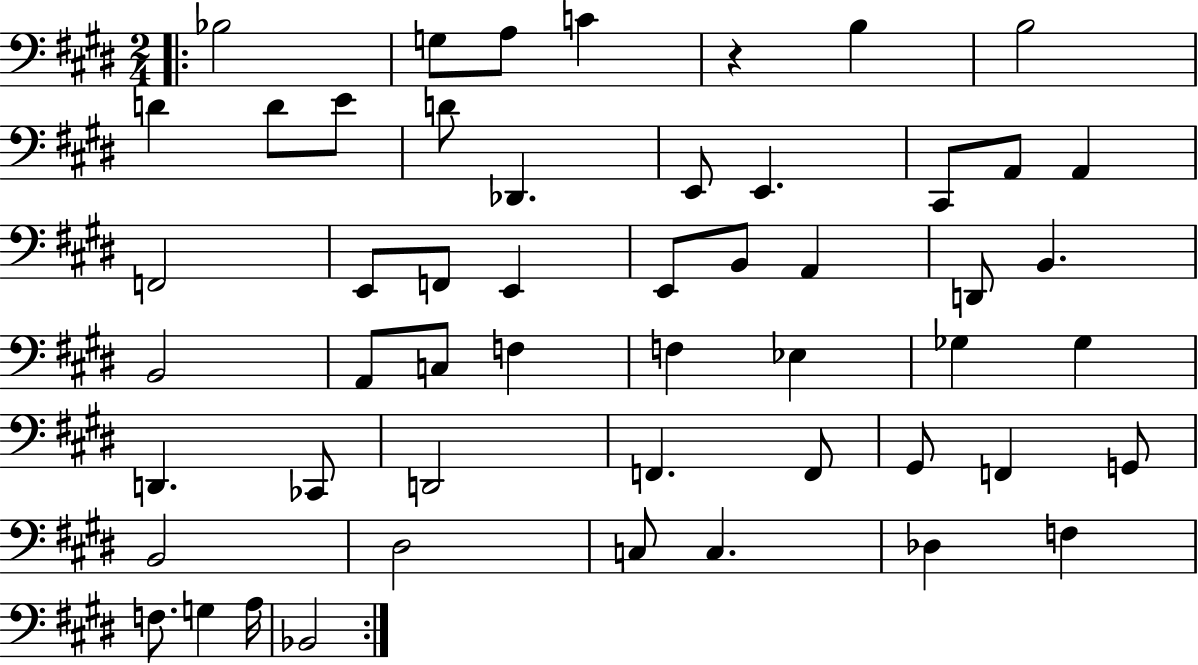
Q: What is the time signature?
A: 2/4